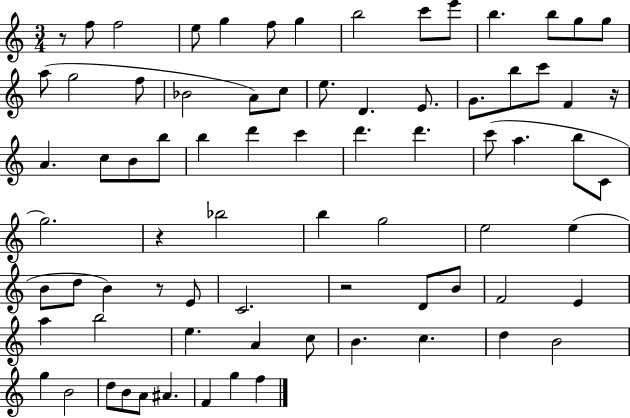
X:1
T:
M:3/4
L:1/8
K:C
z f f4 | e g2 f g2 | b4 c' e' | b3 b g g |
(a g4 f | _B4 A) c | e3/2 D3 E3/2 | G3/2 b c' F2 z/2 |
A3 c B b | b2 d'2 c'2 | d'3 d'3 | (c' a3 b C |
g6) | z2 _b4 | b2 g4 | e4 (e2 |
B d B2) z E | C6 | z4 D B | F4 E2 |
a2 b4 | e3 A2 c | B3 c3 | d2 B4 |
g2 B4 | d B A ^A3 | F2 g2 f2 |]